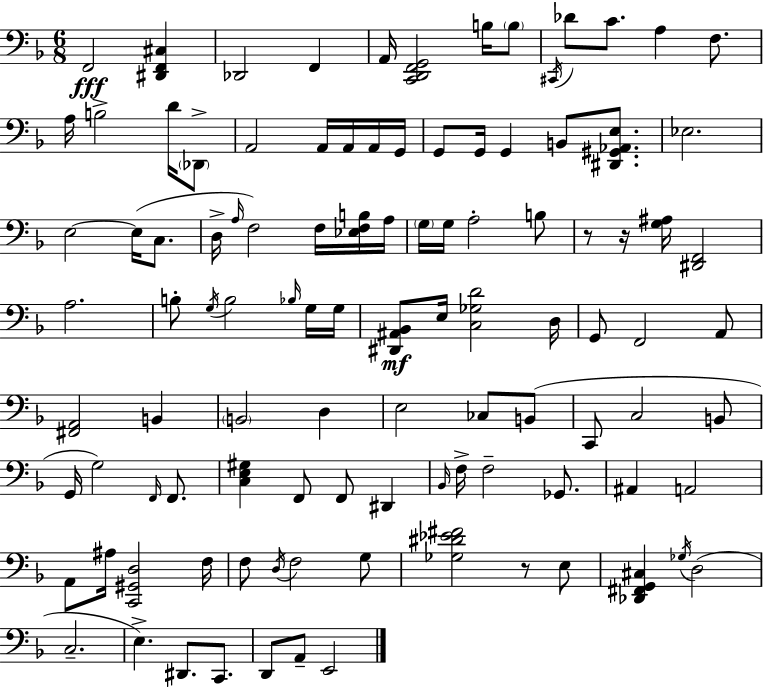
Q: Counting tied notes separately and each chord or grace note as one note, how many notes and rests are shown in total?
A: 104